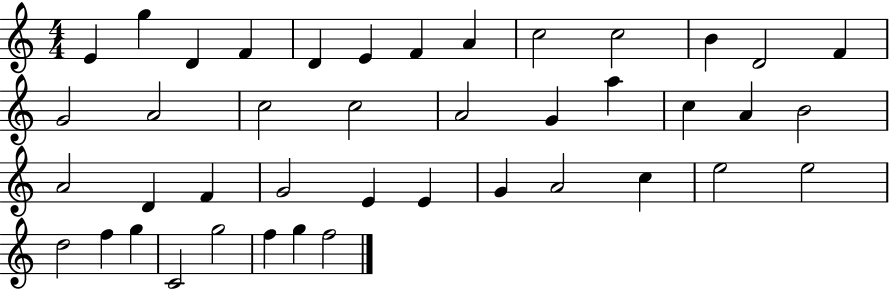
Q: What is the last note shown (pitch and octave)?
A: F5